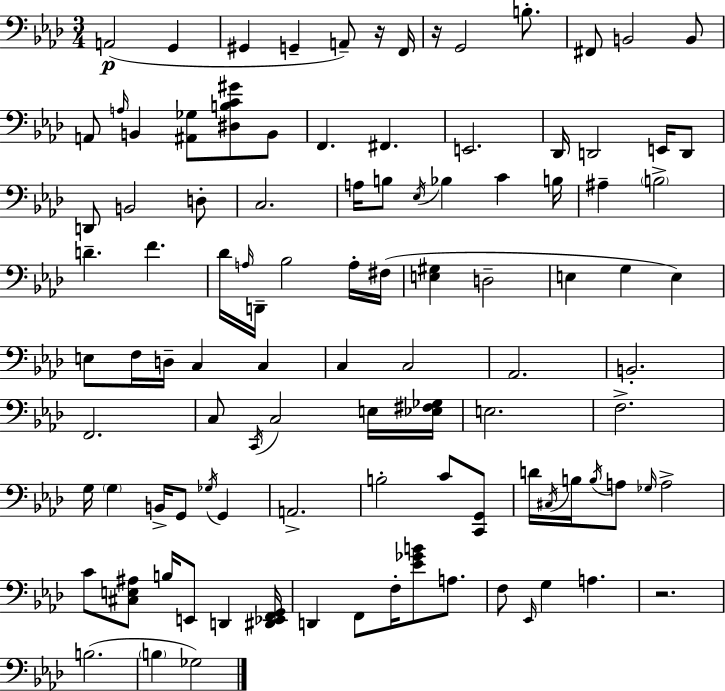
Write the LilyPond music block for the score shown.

{
  \clef bass
  \numericTimeSignature
  \time 3/4
  \key aes \major
  a,2(\p g,4 | gis,4 g,4-- a,8--) r16 f,16 | r16 g,2 b8.-. | fis,8 b,2 b,8 | \break a,8 \grace { a16 } b,4 <ais, ges>8 <dis b c' gis'>8 b,8 | f,4. fis,4. | e,2. | des,16 d,2 e,16 d,8 | \break d,8 b,2 d8-. | c2. | a16 b8 \acciaccatura { ees16 } bes4 c'4 b16 | ais4-- \parenthesize b2-> | \break d'4.-- f'4. | des'16 \grace { a16 } d,16-- bes2 a16-. fis16( | <e gis>4 d2-- | e4 g4 e4) | \break e8 f16 d16-- c4 c4 | c4 c2 | aes,2. | b,2.-. | \break f,2. | c8 \acciaccatura { c,16 } c2 e16 <ees fis ges>16 | e2. | f2.-> | \break g16 \parenthesize g4 b,16-> g,8 \acciaccatura { ges16 } g,4 | a,2.-> | b2-. c'8 <c, g,>8 | d'16 \acciaccatura { cis16 } b16 \acciaccatura { b16 } a8 \grace { ges16 } a2-> | \break c'8 <cis e ais>8 b16 e,8 d,4 <dis, ees, f, g,>16 | d,4 f,8 f16-. <ees' ges' b'>8 a8. | f8 \grace { ees,16 } g4 a4. | r2. | \break b2.( | \parenthesize b4 ges2) | \bar "|."
}